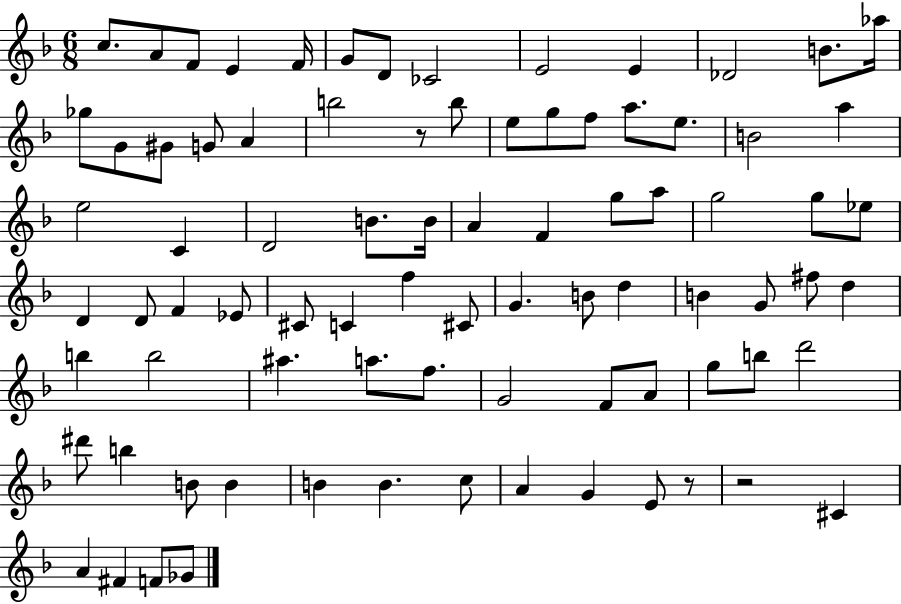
C5/e. A4/e F4/e E4/q F4/s G4/e D4/e Cb4/h E4/h E4/q Db4/h B4/e. Ab5/s Gb5/e G4/e G#4/e G4/e A4/q B5/h R/e B5/e E5/e G5/e F5/e A5/e. E5/e. B4/h A5/q E5/h C4/q D4/h B4/e. B4/s A4/q F4/q G5/e A5/e G5/h G5/e Eb5/e D4/q D4/e F4/q Eb4/e C#4/e C4/q F5/q C#4/e G4/q. B4/e D5/q B4/q G4/e F#5/e D5/q B5/q B5/h A#5/q. A5/e. F5/e. G4/h F4/e A4/e G5/e B5/e D6/h D#6/e B5/q B4/e B4/q B4/q B4/q. C5/e A4/q G4/q E4/e R/e R/h C#4/q A4/q F#4/q F4/e Gb4/e